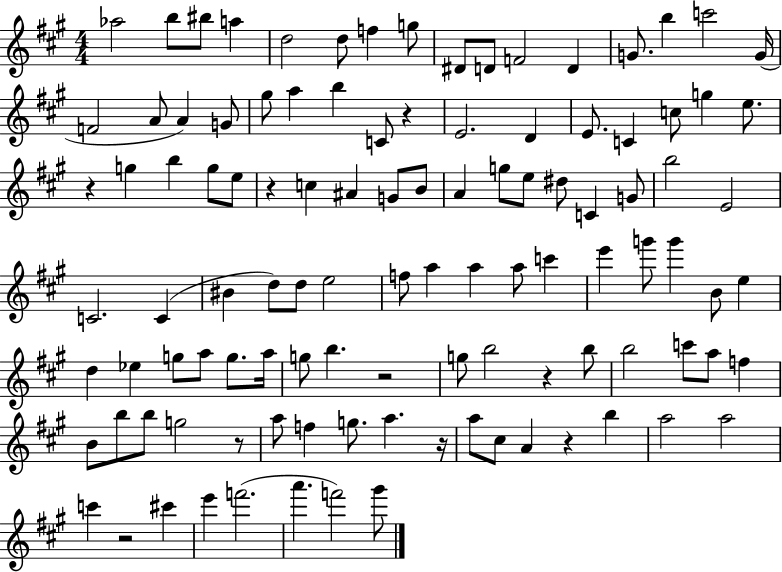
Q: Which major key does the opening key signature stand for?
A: A major